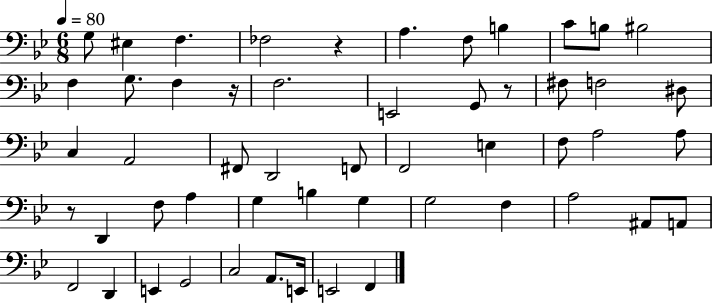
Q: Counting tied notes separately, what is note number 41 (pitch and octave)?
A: F2